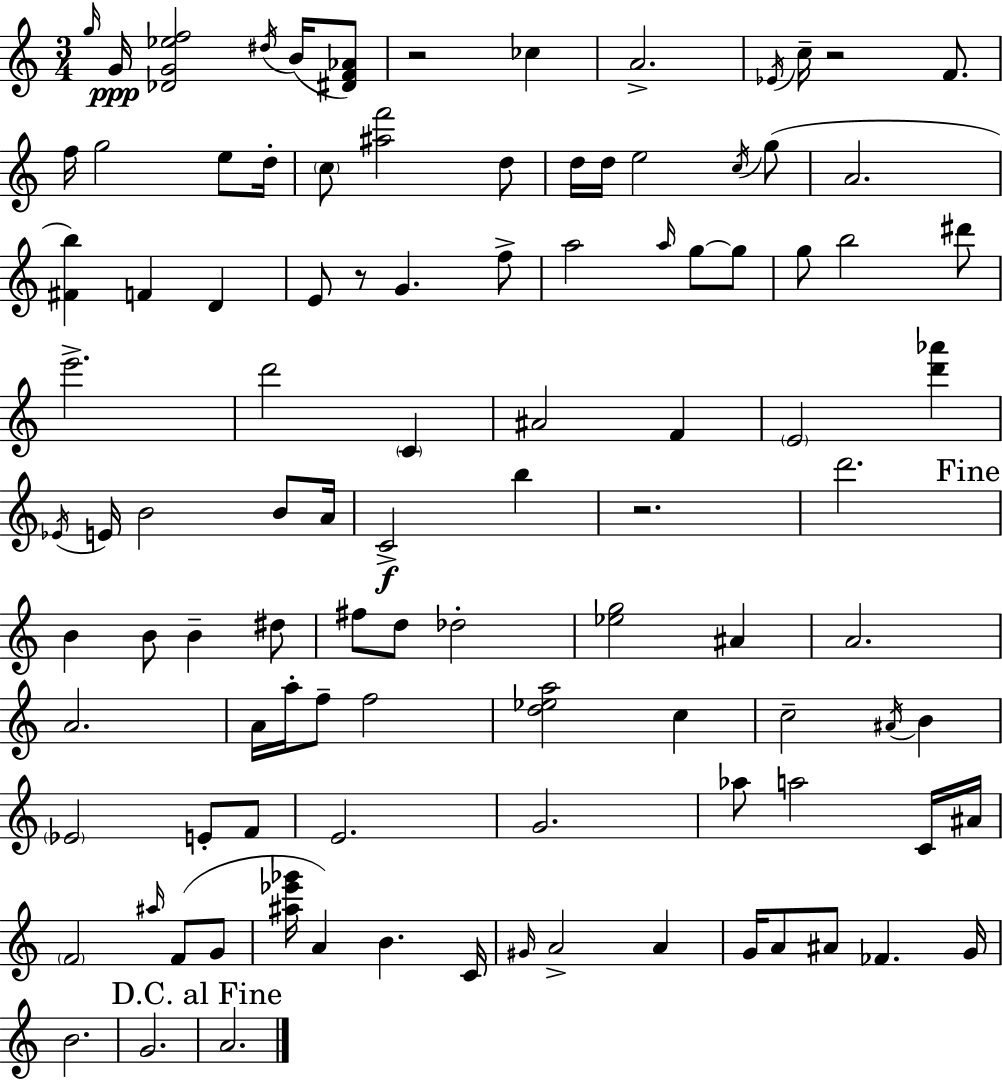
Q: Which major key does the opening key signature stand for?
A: C major